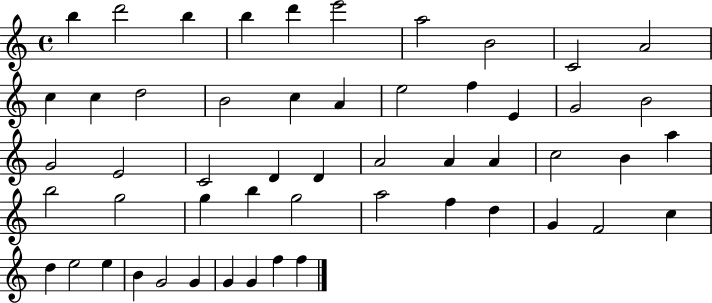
{
  \clef treble
  \time 4/4
  \defaultTimeSignature
  \key c \major
  b''4 d'''2 b''4 | b''4 d'''4 e'''2 | a''2 b'2 | c'2 a'2 | \break c''4 c''4 d''2 | b'2 c''4 a'4 | e''2 f''4 e'4 | g'2 b'2 | \break g'2 e'2 | c'2 d'4 d'4 | a'2 a'4 a'4 | c''2 b'4 a''4 | \break b''2 g''2 | g''4 b''4 g''2 | a''2 f''4 d''4 | g'4 f'2 c''4 | \break d''4 e''2 e''4 | b'4 g'2 g'4 | g'4 g'4 f''4 f''4 | \bar "|."
}